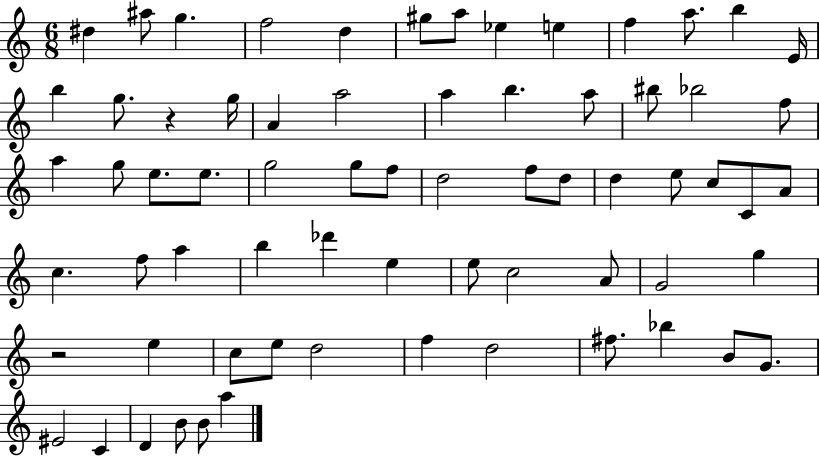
{
  \clef treble
  \numericTimeSignature
  \time 6/8
  \key c \major
  dis''4 ais''8 g''4. | f''2 d''4 | gis''8 a''8 ees''4 e''4 | f''4 a''8. b''4 e'16 | \break b''4 g''8. r4 g''16 | a'4 a''2 | a''4 b''4. a''8 | bis''8 bes''2 f''8 | \break a''4 g''8 e''8. e''8. | g''2 g''8 f''8 | d''2 f''8 d''8 | d''4 e''8 c''8 c'8 a'8 | \break c''4. f''8 a''4 | b''4 des'''4 e''4 | e''8 c''2 a'8 | g'2 g''4 | \break r2 e''4 | c''8 e''8 d''2 | f''4 d''2 | fis''8. bes''4 b'8 g'8. | \break eis'2 c'4 | d'4 b'8 b'8 a''4 | \bar "|."
}